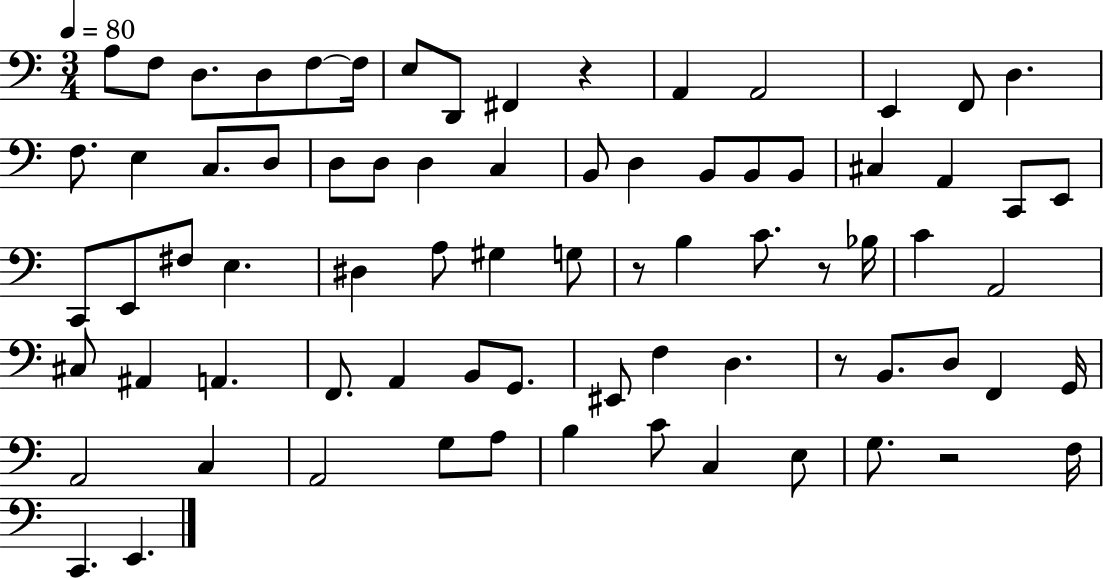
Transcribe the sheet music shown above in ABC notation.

X:1
T:
M:3/4
L:1/8
Q:1/4=80
K:C clef=bass
A, F, D,3/2 D, F,- F,/2 | E, D,, ^F,,2 z2 | A,,2 A,,4 | E,,2 F,, D,3 |
F,3/2 E,2 C,3/2 D, | D, D, D,2 C,2 | B,, D,2 B,, B,, B,, | ^C,2 A,,2 =C,, E,, |
C,, E,, ^F, E,3 | ^D,2 A, ^G,2 =G, | z B,2 C3/2 z _B,/2 | C2 A,,4 |
^C, ^A,,2 =A,,3 | F,,3/2 A,,2 B,, G,,3/2 | ^E,, F,2 D,3 | z B,,3/2 D, F,,2 G,,/2 |
A,,4 C,2 | A,,4 G, A, | B,2 C C,2 E, | G,3/2 z4 F,/2 |
C,,3 E,,3 |]